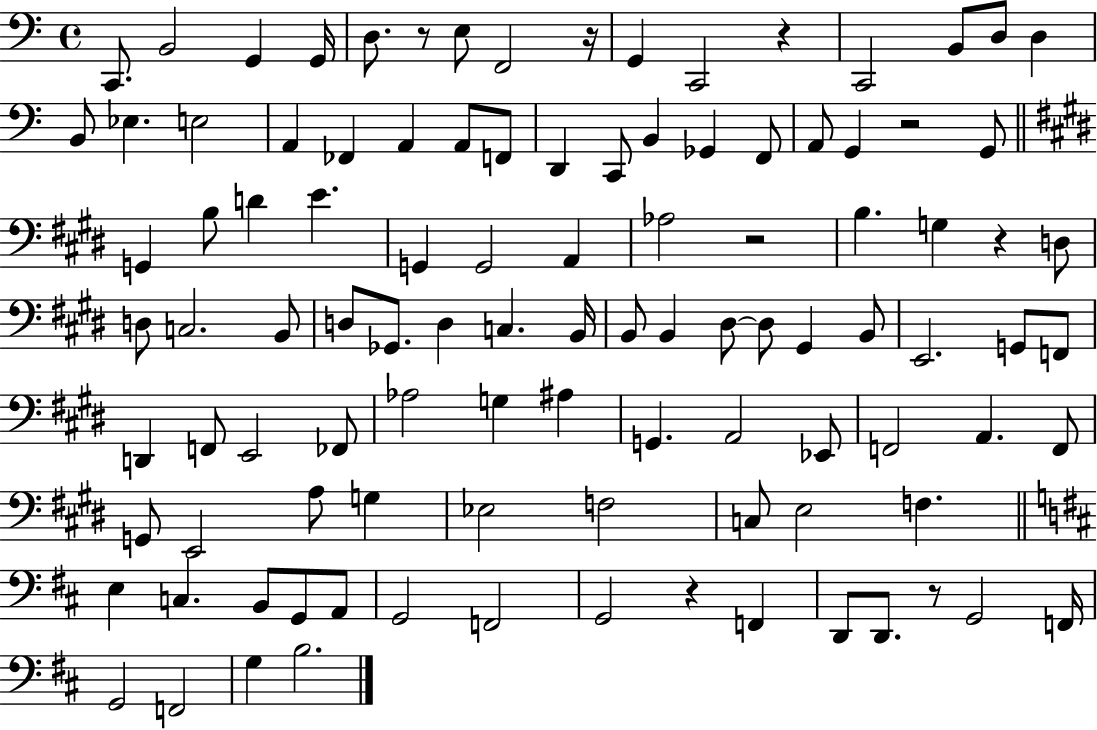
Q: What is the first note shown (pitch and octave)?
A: C2